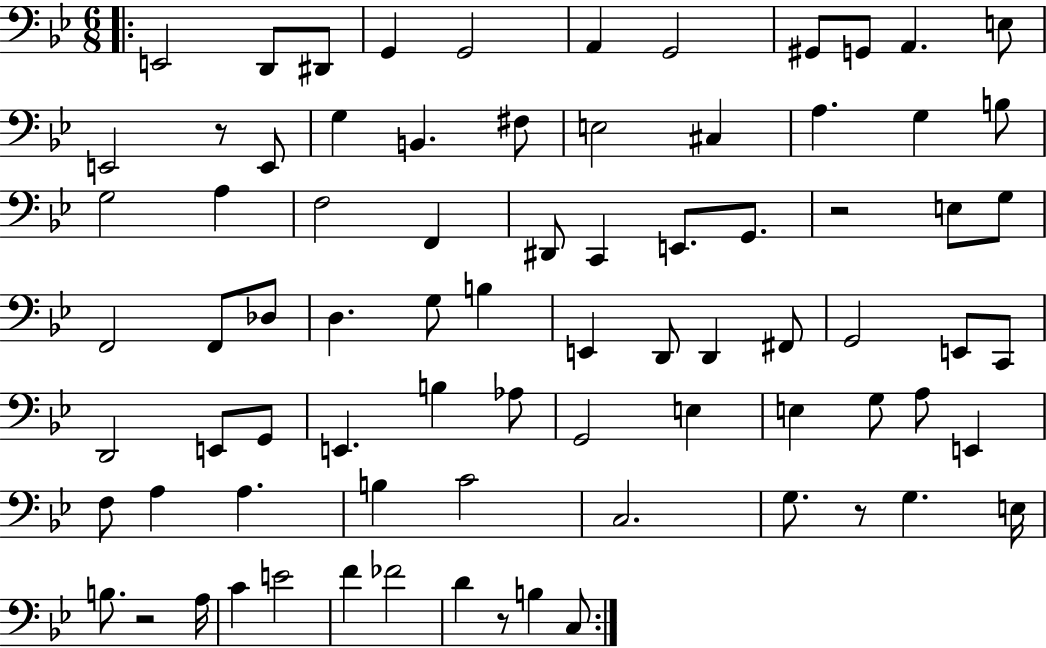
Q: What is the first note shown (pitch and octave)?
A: E2